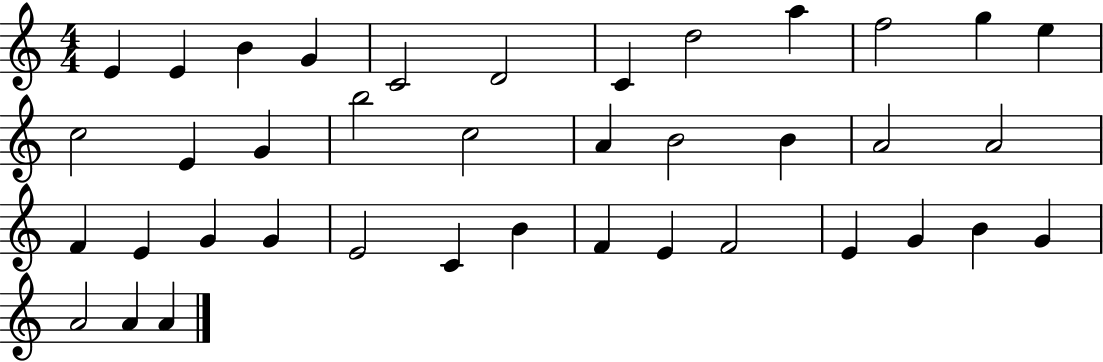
{
  \clef treble
  \numericTimeSignature
  \time 4/4
  \key c \major
  e'4 e'4 b'4 g'4 | c'2 d'2 | c'4 d''2 a''4 | f''2 g''4 e''4 | \break c''2 e'4 g'4 | b''2 c''2 | a'4 b'2 b'4 | a'2 a'2 | \break f'4 e'4 g'4 g'4 | e'2 c'4 b'4 | f'4 e'4 f'2 | e'4 g'4 b'4 g'4 | \break a'2 a'4 a'4 | \bar "|."
}